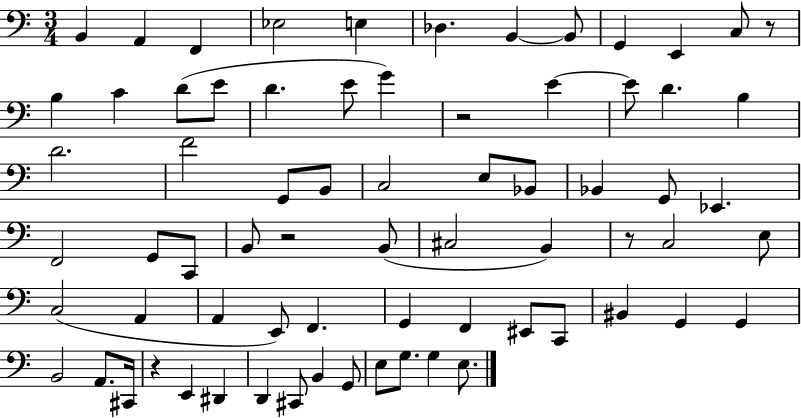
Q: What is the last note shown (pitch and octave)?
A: E3